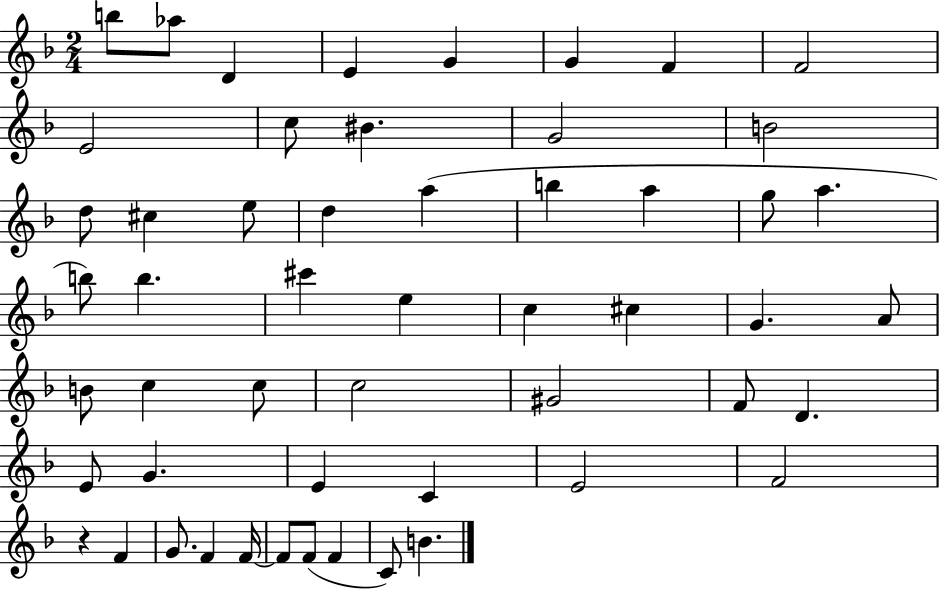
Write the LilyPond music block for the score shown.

{
  \clef treble
  \numericTimeSignature
  \time 2/4
  \key f \major
  b''8 aes''8 d'4 | e'4 g'4 | g'4 f'4 | f'2 | \break e'2 | c''8 bis'4. | g'2 | b'2 | \break d''8 cis''4 e''8 | d''4 a''4( | b''4 a''4 | g''8 a''4. | \break b''8) b''4. | cis'''4 e''4 | c''4 cis''4 | g'4. a'8 | \break b'8 c''4 c''8 | c''2 | gis'2 | f'8 d'4. | \break e'8 g'4. | e'4 c'4 | e'2 | f'2 | \break r4 f'4 | g'8. f'4 f'16~ | f'8 f'8( f'4 | c'8) b'4. | \break \bar "|."
}